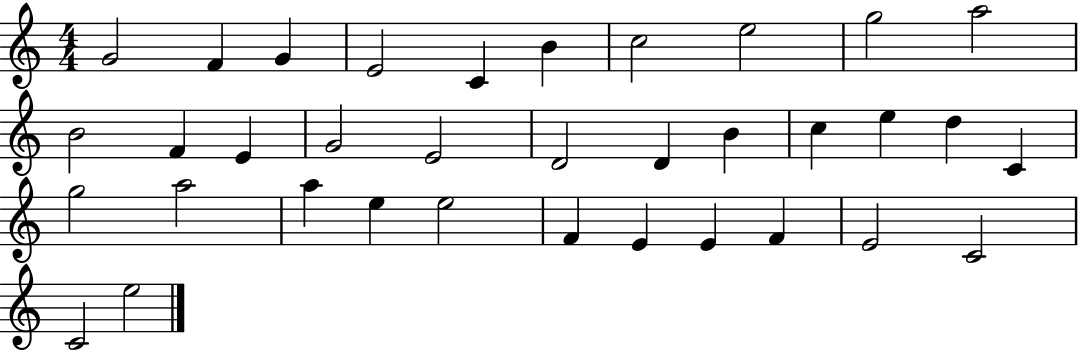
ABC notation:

X:1
T:
M:4/4
L:1/8
K:C
G4 F2 G2 | E4 C2 B2 | c4 e4 | g4 a4 |
B4 F2 E2 | G4 E4 | D4 D2 B2 | c2 e2 d2 C2 |
g4 a4 | a2 e2 e4 | F2 E2 E2 F2 | E4 C4 |
C4 e4 |]